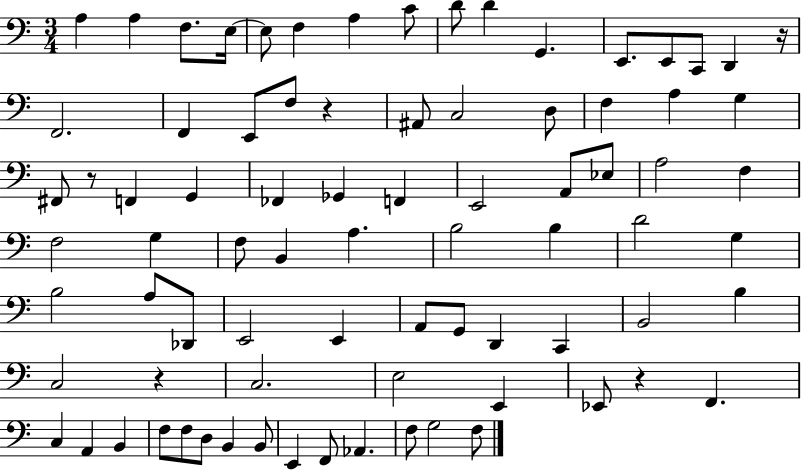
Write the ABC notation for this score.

X:1
T:
M:3/4
L:1/8
K:C clef=bass
A,2 A,2 F,3/2 E,/2- | E, F,2 A,2 C | D D2 G,,3 | E,,3/2 E,, C,, D,,2 z/2 |
F,,6 | F,,2 E,, F, z2 | ^A,, C,4 D, | F,2 A,2 G,2 |
^F,, z =F,,2 G,,2 | _F,,2 _G,,2 =F,,2 | E,,4 A,, _E, | A,4 F,2 |
F,4 G,2 | F, B,,2 A,3 | B,4 B,2 | D4 G,2 |
B,4 A, _D,, | E,,4 E,,2 | A,, G,, D,,2 C,,2 | B,,4 B,2 |
C,4 z2 | C,6 | E,4 E,,2 | _E,, z2 F,,3 |
C,2 A,,2 B,,2 | F, F, D, B,,2 B,, | E,,2 F,, _A,,3 | F, G,4 F, |]